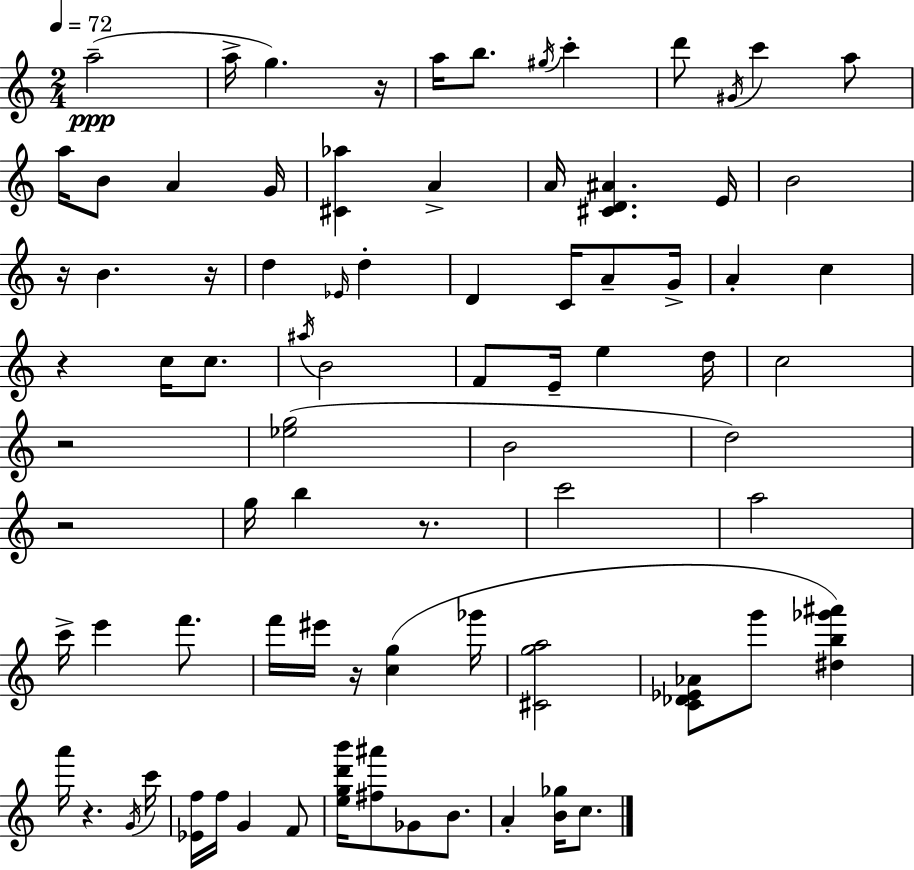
{
  \clef treble
  \numericTimeSignature
  \time 2/4
  \key c \major
  \tempo 4 = 72
  a''2--(\ppp | a''16-> g''4.) r16 | a''16 b''8. \acciaccatura { gis''16 } c'''4-. | d'''8 \acciaccatura { gis'16 } c'''4 a''8 | \break a''16 b'8 a'4 g'16 | <cis' aes''>4 a'4-> | a'16 <cis' d' ais'>4. e'16 | b'2 | \break r16 b'4. r16 | d''4 \grace { ees'16 } d''4-. | d'4 c'16 a'8-- g'16-> | a'4-. c''4 | \break r4 c''16 c''8. | \acciaccatura { ais''16 } b'2 | f'8 e'16-- e''4 d''16 | c''2 | \break r2 | <ees'' g''>2( | b'2 | d''2) | \break r2 | g''16 b''4 r8. | c'''2 | a''2 | \break c'''16-> e'''4 f'''8. | f'''16 eis'''16 r16 <c'' g''>4( ges'''16 | <cis' g'' a''>2 | <c' des' ees' aes'>8 g'''8 <dis'' b'' ges''' ais'''>4) | \break a'''16 r4. \acciaccatura { g'16 } c'''16 | <ees' f''>16 f''16 g'4 f'8 | <e'' g'' d''' b'''>16 <fis'' ais'''>8 ges'8 b'8. | a'4-. <b' ges''>16 c''8. | \break \bar "|."
}